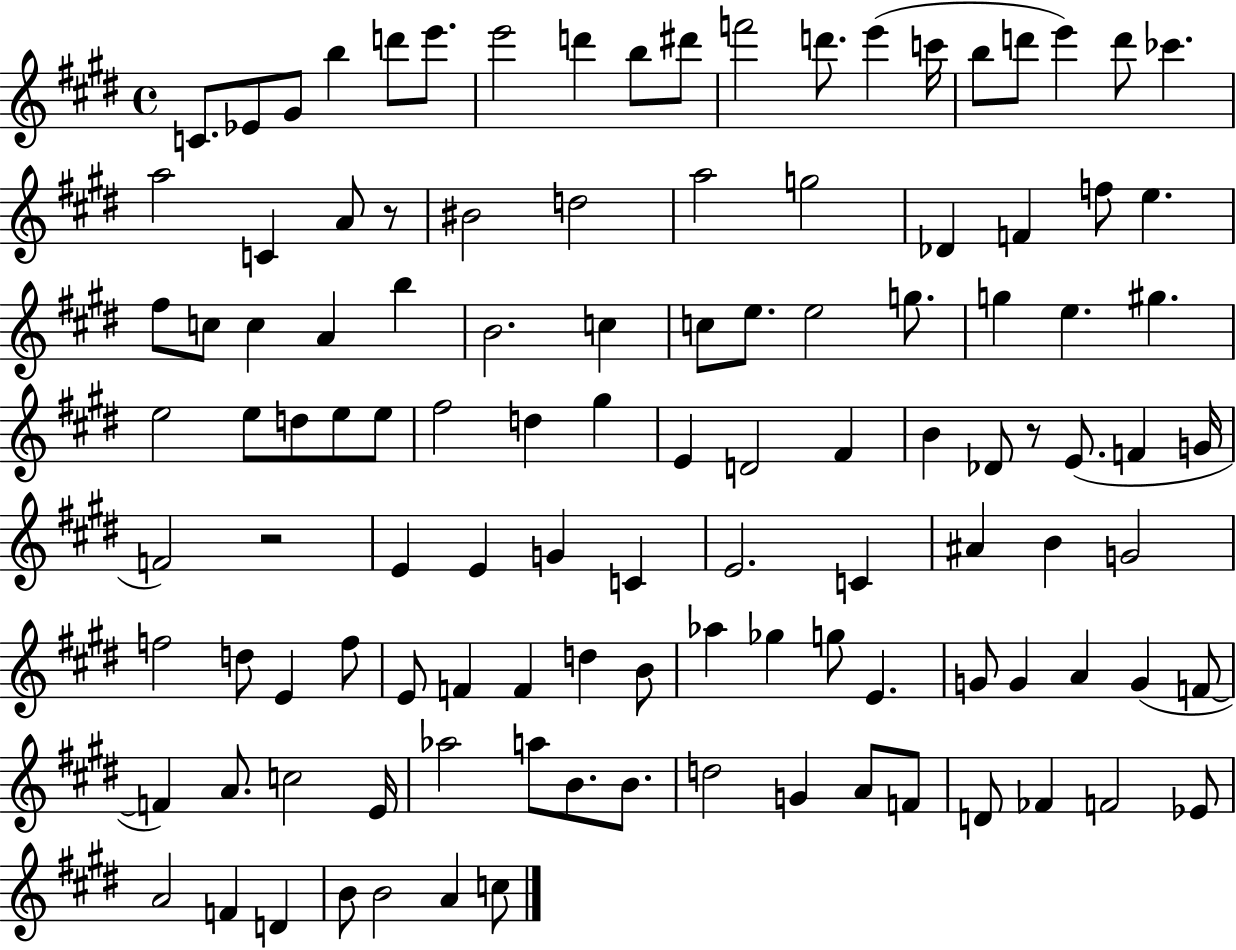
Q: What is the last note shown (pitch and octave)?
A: C5